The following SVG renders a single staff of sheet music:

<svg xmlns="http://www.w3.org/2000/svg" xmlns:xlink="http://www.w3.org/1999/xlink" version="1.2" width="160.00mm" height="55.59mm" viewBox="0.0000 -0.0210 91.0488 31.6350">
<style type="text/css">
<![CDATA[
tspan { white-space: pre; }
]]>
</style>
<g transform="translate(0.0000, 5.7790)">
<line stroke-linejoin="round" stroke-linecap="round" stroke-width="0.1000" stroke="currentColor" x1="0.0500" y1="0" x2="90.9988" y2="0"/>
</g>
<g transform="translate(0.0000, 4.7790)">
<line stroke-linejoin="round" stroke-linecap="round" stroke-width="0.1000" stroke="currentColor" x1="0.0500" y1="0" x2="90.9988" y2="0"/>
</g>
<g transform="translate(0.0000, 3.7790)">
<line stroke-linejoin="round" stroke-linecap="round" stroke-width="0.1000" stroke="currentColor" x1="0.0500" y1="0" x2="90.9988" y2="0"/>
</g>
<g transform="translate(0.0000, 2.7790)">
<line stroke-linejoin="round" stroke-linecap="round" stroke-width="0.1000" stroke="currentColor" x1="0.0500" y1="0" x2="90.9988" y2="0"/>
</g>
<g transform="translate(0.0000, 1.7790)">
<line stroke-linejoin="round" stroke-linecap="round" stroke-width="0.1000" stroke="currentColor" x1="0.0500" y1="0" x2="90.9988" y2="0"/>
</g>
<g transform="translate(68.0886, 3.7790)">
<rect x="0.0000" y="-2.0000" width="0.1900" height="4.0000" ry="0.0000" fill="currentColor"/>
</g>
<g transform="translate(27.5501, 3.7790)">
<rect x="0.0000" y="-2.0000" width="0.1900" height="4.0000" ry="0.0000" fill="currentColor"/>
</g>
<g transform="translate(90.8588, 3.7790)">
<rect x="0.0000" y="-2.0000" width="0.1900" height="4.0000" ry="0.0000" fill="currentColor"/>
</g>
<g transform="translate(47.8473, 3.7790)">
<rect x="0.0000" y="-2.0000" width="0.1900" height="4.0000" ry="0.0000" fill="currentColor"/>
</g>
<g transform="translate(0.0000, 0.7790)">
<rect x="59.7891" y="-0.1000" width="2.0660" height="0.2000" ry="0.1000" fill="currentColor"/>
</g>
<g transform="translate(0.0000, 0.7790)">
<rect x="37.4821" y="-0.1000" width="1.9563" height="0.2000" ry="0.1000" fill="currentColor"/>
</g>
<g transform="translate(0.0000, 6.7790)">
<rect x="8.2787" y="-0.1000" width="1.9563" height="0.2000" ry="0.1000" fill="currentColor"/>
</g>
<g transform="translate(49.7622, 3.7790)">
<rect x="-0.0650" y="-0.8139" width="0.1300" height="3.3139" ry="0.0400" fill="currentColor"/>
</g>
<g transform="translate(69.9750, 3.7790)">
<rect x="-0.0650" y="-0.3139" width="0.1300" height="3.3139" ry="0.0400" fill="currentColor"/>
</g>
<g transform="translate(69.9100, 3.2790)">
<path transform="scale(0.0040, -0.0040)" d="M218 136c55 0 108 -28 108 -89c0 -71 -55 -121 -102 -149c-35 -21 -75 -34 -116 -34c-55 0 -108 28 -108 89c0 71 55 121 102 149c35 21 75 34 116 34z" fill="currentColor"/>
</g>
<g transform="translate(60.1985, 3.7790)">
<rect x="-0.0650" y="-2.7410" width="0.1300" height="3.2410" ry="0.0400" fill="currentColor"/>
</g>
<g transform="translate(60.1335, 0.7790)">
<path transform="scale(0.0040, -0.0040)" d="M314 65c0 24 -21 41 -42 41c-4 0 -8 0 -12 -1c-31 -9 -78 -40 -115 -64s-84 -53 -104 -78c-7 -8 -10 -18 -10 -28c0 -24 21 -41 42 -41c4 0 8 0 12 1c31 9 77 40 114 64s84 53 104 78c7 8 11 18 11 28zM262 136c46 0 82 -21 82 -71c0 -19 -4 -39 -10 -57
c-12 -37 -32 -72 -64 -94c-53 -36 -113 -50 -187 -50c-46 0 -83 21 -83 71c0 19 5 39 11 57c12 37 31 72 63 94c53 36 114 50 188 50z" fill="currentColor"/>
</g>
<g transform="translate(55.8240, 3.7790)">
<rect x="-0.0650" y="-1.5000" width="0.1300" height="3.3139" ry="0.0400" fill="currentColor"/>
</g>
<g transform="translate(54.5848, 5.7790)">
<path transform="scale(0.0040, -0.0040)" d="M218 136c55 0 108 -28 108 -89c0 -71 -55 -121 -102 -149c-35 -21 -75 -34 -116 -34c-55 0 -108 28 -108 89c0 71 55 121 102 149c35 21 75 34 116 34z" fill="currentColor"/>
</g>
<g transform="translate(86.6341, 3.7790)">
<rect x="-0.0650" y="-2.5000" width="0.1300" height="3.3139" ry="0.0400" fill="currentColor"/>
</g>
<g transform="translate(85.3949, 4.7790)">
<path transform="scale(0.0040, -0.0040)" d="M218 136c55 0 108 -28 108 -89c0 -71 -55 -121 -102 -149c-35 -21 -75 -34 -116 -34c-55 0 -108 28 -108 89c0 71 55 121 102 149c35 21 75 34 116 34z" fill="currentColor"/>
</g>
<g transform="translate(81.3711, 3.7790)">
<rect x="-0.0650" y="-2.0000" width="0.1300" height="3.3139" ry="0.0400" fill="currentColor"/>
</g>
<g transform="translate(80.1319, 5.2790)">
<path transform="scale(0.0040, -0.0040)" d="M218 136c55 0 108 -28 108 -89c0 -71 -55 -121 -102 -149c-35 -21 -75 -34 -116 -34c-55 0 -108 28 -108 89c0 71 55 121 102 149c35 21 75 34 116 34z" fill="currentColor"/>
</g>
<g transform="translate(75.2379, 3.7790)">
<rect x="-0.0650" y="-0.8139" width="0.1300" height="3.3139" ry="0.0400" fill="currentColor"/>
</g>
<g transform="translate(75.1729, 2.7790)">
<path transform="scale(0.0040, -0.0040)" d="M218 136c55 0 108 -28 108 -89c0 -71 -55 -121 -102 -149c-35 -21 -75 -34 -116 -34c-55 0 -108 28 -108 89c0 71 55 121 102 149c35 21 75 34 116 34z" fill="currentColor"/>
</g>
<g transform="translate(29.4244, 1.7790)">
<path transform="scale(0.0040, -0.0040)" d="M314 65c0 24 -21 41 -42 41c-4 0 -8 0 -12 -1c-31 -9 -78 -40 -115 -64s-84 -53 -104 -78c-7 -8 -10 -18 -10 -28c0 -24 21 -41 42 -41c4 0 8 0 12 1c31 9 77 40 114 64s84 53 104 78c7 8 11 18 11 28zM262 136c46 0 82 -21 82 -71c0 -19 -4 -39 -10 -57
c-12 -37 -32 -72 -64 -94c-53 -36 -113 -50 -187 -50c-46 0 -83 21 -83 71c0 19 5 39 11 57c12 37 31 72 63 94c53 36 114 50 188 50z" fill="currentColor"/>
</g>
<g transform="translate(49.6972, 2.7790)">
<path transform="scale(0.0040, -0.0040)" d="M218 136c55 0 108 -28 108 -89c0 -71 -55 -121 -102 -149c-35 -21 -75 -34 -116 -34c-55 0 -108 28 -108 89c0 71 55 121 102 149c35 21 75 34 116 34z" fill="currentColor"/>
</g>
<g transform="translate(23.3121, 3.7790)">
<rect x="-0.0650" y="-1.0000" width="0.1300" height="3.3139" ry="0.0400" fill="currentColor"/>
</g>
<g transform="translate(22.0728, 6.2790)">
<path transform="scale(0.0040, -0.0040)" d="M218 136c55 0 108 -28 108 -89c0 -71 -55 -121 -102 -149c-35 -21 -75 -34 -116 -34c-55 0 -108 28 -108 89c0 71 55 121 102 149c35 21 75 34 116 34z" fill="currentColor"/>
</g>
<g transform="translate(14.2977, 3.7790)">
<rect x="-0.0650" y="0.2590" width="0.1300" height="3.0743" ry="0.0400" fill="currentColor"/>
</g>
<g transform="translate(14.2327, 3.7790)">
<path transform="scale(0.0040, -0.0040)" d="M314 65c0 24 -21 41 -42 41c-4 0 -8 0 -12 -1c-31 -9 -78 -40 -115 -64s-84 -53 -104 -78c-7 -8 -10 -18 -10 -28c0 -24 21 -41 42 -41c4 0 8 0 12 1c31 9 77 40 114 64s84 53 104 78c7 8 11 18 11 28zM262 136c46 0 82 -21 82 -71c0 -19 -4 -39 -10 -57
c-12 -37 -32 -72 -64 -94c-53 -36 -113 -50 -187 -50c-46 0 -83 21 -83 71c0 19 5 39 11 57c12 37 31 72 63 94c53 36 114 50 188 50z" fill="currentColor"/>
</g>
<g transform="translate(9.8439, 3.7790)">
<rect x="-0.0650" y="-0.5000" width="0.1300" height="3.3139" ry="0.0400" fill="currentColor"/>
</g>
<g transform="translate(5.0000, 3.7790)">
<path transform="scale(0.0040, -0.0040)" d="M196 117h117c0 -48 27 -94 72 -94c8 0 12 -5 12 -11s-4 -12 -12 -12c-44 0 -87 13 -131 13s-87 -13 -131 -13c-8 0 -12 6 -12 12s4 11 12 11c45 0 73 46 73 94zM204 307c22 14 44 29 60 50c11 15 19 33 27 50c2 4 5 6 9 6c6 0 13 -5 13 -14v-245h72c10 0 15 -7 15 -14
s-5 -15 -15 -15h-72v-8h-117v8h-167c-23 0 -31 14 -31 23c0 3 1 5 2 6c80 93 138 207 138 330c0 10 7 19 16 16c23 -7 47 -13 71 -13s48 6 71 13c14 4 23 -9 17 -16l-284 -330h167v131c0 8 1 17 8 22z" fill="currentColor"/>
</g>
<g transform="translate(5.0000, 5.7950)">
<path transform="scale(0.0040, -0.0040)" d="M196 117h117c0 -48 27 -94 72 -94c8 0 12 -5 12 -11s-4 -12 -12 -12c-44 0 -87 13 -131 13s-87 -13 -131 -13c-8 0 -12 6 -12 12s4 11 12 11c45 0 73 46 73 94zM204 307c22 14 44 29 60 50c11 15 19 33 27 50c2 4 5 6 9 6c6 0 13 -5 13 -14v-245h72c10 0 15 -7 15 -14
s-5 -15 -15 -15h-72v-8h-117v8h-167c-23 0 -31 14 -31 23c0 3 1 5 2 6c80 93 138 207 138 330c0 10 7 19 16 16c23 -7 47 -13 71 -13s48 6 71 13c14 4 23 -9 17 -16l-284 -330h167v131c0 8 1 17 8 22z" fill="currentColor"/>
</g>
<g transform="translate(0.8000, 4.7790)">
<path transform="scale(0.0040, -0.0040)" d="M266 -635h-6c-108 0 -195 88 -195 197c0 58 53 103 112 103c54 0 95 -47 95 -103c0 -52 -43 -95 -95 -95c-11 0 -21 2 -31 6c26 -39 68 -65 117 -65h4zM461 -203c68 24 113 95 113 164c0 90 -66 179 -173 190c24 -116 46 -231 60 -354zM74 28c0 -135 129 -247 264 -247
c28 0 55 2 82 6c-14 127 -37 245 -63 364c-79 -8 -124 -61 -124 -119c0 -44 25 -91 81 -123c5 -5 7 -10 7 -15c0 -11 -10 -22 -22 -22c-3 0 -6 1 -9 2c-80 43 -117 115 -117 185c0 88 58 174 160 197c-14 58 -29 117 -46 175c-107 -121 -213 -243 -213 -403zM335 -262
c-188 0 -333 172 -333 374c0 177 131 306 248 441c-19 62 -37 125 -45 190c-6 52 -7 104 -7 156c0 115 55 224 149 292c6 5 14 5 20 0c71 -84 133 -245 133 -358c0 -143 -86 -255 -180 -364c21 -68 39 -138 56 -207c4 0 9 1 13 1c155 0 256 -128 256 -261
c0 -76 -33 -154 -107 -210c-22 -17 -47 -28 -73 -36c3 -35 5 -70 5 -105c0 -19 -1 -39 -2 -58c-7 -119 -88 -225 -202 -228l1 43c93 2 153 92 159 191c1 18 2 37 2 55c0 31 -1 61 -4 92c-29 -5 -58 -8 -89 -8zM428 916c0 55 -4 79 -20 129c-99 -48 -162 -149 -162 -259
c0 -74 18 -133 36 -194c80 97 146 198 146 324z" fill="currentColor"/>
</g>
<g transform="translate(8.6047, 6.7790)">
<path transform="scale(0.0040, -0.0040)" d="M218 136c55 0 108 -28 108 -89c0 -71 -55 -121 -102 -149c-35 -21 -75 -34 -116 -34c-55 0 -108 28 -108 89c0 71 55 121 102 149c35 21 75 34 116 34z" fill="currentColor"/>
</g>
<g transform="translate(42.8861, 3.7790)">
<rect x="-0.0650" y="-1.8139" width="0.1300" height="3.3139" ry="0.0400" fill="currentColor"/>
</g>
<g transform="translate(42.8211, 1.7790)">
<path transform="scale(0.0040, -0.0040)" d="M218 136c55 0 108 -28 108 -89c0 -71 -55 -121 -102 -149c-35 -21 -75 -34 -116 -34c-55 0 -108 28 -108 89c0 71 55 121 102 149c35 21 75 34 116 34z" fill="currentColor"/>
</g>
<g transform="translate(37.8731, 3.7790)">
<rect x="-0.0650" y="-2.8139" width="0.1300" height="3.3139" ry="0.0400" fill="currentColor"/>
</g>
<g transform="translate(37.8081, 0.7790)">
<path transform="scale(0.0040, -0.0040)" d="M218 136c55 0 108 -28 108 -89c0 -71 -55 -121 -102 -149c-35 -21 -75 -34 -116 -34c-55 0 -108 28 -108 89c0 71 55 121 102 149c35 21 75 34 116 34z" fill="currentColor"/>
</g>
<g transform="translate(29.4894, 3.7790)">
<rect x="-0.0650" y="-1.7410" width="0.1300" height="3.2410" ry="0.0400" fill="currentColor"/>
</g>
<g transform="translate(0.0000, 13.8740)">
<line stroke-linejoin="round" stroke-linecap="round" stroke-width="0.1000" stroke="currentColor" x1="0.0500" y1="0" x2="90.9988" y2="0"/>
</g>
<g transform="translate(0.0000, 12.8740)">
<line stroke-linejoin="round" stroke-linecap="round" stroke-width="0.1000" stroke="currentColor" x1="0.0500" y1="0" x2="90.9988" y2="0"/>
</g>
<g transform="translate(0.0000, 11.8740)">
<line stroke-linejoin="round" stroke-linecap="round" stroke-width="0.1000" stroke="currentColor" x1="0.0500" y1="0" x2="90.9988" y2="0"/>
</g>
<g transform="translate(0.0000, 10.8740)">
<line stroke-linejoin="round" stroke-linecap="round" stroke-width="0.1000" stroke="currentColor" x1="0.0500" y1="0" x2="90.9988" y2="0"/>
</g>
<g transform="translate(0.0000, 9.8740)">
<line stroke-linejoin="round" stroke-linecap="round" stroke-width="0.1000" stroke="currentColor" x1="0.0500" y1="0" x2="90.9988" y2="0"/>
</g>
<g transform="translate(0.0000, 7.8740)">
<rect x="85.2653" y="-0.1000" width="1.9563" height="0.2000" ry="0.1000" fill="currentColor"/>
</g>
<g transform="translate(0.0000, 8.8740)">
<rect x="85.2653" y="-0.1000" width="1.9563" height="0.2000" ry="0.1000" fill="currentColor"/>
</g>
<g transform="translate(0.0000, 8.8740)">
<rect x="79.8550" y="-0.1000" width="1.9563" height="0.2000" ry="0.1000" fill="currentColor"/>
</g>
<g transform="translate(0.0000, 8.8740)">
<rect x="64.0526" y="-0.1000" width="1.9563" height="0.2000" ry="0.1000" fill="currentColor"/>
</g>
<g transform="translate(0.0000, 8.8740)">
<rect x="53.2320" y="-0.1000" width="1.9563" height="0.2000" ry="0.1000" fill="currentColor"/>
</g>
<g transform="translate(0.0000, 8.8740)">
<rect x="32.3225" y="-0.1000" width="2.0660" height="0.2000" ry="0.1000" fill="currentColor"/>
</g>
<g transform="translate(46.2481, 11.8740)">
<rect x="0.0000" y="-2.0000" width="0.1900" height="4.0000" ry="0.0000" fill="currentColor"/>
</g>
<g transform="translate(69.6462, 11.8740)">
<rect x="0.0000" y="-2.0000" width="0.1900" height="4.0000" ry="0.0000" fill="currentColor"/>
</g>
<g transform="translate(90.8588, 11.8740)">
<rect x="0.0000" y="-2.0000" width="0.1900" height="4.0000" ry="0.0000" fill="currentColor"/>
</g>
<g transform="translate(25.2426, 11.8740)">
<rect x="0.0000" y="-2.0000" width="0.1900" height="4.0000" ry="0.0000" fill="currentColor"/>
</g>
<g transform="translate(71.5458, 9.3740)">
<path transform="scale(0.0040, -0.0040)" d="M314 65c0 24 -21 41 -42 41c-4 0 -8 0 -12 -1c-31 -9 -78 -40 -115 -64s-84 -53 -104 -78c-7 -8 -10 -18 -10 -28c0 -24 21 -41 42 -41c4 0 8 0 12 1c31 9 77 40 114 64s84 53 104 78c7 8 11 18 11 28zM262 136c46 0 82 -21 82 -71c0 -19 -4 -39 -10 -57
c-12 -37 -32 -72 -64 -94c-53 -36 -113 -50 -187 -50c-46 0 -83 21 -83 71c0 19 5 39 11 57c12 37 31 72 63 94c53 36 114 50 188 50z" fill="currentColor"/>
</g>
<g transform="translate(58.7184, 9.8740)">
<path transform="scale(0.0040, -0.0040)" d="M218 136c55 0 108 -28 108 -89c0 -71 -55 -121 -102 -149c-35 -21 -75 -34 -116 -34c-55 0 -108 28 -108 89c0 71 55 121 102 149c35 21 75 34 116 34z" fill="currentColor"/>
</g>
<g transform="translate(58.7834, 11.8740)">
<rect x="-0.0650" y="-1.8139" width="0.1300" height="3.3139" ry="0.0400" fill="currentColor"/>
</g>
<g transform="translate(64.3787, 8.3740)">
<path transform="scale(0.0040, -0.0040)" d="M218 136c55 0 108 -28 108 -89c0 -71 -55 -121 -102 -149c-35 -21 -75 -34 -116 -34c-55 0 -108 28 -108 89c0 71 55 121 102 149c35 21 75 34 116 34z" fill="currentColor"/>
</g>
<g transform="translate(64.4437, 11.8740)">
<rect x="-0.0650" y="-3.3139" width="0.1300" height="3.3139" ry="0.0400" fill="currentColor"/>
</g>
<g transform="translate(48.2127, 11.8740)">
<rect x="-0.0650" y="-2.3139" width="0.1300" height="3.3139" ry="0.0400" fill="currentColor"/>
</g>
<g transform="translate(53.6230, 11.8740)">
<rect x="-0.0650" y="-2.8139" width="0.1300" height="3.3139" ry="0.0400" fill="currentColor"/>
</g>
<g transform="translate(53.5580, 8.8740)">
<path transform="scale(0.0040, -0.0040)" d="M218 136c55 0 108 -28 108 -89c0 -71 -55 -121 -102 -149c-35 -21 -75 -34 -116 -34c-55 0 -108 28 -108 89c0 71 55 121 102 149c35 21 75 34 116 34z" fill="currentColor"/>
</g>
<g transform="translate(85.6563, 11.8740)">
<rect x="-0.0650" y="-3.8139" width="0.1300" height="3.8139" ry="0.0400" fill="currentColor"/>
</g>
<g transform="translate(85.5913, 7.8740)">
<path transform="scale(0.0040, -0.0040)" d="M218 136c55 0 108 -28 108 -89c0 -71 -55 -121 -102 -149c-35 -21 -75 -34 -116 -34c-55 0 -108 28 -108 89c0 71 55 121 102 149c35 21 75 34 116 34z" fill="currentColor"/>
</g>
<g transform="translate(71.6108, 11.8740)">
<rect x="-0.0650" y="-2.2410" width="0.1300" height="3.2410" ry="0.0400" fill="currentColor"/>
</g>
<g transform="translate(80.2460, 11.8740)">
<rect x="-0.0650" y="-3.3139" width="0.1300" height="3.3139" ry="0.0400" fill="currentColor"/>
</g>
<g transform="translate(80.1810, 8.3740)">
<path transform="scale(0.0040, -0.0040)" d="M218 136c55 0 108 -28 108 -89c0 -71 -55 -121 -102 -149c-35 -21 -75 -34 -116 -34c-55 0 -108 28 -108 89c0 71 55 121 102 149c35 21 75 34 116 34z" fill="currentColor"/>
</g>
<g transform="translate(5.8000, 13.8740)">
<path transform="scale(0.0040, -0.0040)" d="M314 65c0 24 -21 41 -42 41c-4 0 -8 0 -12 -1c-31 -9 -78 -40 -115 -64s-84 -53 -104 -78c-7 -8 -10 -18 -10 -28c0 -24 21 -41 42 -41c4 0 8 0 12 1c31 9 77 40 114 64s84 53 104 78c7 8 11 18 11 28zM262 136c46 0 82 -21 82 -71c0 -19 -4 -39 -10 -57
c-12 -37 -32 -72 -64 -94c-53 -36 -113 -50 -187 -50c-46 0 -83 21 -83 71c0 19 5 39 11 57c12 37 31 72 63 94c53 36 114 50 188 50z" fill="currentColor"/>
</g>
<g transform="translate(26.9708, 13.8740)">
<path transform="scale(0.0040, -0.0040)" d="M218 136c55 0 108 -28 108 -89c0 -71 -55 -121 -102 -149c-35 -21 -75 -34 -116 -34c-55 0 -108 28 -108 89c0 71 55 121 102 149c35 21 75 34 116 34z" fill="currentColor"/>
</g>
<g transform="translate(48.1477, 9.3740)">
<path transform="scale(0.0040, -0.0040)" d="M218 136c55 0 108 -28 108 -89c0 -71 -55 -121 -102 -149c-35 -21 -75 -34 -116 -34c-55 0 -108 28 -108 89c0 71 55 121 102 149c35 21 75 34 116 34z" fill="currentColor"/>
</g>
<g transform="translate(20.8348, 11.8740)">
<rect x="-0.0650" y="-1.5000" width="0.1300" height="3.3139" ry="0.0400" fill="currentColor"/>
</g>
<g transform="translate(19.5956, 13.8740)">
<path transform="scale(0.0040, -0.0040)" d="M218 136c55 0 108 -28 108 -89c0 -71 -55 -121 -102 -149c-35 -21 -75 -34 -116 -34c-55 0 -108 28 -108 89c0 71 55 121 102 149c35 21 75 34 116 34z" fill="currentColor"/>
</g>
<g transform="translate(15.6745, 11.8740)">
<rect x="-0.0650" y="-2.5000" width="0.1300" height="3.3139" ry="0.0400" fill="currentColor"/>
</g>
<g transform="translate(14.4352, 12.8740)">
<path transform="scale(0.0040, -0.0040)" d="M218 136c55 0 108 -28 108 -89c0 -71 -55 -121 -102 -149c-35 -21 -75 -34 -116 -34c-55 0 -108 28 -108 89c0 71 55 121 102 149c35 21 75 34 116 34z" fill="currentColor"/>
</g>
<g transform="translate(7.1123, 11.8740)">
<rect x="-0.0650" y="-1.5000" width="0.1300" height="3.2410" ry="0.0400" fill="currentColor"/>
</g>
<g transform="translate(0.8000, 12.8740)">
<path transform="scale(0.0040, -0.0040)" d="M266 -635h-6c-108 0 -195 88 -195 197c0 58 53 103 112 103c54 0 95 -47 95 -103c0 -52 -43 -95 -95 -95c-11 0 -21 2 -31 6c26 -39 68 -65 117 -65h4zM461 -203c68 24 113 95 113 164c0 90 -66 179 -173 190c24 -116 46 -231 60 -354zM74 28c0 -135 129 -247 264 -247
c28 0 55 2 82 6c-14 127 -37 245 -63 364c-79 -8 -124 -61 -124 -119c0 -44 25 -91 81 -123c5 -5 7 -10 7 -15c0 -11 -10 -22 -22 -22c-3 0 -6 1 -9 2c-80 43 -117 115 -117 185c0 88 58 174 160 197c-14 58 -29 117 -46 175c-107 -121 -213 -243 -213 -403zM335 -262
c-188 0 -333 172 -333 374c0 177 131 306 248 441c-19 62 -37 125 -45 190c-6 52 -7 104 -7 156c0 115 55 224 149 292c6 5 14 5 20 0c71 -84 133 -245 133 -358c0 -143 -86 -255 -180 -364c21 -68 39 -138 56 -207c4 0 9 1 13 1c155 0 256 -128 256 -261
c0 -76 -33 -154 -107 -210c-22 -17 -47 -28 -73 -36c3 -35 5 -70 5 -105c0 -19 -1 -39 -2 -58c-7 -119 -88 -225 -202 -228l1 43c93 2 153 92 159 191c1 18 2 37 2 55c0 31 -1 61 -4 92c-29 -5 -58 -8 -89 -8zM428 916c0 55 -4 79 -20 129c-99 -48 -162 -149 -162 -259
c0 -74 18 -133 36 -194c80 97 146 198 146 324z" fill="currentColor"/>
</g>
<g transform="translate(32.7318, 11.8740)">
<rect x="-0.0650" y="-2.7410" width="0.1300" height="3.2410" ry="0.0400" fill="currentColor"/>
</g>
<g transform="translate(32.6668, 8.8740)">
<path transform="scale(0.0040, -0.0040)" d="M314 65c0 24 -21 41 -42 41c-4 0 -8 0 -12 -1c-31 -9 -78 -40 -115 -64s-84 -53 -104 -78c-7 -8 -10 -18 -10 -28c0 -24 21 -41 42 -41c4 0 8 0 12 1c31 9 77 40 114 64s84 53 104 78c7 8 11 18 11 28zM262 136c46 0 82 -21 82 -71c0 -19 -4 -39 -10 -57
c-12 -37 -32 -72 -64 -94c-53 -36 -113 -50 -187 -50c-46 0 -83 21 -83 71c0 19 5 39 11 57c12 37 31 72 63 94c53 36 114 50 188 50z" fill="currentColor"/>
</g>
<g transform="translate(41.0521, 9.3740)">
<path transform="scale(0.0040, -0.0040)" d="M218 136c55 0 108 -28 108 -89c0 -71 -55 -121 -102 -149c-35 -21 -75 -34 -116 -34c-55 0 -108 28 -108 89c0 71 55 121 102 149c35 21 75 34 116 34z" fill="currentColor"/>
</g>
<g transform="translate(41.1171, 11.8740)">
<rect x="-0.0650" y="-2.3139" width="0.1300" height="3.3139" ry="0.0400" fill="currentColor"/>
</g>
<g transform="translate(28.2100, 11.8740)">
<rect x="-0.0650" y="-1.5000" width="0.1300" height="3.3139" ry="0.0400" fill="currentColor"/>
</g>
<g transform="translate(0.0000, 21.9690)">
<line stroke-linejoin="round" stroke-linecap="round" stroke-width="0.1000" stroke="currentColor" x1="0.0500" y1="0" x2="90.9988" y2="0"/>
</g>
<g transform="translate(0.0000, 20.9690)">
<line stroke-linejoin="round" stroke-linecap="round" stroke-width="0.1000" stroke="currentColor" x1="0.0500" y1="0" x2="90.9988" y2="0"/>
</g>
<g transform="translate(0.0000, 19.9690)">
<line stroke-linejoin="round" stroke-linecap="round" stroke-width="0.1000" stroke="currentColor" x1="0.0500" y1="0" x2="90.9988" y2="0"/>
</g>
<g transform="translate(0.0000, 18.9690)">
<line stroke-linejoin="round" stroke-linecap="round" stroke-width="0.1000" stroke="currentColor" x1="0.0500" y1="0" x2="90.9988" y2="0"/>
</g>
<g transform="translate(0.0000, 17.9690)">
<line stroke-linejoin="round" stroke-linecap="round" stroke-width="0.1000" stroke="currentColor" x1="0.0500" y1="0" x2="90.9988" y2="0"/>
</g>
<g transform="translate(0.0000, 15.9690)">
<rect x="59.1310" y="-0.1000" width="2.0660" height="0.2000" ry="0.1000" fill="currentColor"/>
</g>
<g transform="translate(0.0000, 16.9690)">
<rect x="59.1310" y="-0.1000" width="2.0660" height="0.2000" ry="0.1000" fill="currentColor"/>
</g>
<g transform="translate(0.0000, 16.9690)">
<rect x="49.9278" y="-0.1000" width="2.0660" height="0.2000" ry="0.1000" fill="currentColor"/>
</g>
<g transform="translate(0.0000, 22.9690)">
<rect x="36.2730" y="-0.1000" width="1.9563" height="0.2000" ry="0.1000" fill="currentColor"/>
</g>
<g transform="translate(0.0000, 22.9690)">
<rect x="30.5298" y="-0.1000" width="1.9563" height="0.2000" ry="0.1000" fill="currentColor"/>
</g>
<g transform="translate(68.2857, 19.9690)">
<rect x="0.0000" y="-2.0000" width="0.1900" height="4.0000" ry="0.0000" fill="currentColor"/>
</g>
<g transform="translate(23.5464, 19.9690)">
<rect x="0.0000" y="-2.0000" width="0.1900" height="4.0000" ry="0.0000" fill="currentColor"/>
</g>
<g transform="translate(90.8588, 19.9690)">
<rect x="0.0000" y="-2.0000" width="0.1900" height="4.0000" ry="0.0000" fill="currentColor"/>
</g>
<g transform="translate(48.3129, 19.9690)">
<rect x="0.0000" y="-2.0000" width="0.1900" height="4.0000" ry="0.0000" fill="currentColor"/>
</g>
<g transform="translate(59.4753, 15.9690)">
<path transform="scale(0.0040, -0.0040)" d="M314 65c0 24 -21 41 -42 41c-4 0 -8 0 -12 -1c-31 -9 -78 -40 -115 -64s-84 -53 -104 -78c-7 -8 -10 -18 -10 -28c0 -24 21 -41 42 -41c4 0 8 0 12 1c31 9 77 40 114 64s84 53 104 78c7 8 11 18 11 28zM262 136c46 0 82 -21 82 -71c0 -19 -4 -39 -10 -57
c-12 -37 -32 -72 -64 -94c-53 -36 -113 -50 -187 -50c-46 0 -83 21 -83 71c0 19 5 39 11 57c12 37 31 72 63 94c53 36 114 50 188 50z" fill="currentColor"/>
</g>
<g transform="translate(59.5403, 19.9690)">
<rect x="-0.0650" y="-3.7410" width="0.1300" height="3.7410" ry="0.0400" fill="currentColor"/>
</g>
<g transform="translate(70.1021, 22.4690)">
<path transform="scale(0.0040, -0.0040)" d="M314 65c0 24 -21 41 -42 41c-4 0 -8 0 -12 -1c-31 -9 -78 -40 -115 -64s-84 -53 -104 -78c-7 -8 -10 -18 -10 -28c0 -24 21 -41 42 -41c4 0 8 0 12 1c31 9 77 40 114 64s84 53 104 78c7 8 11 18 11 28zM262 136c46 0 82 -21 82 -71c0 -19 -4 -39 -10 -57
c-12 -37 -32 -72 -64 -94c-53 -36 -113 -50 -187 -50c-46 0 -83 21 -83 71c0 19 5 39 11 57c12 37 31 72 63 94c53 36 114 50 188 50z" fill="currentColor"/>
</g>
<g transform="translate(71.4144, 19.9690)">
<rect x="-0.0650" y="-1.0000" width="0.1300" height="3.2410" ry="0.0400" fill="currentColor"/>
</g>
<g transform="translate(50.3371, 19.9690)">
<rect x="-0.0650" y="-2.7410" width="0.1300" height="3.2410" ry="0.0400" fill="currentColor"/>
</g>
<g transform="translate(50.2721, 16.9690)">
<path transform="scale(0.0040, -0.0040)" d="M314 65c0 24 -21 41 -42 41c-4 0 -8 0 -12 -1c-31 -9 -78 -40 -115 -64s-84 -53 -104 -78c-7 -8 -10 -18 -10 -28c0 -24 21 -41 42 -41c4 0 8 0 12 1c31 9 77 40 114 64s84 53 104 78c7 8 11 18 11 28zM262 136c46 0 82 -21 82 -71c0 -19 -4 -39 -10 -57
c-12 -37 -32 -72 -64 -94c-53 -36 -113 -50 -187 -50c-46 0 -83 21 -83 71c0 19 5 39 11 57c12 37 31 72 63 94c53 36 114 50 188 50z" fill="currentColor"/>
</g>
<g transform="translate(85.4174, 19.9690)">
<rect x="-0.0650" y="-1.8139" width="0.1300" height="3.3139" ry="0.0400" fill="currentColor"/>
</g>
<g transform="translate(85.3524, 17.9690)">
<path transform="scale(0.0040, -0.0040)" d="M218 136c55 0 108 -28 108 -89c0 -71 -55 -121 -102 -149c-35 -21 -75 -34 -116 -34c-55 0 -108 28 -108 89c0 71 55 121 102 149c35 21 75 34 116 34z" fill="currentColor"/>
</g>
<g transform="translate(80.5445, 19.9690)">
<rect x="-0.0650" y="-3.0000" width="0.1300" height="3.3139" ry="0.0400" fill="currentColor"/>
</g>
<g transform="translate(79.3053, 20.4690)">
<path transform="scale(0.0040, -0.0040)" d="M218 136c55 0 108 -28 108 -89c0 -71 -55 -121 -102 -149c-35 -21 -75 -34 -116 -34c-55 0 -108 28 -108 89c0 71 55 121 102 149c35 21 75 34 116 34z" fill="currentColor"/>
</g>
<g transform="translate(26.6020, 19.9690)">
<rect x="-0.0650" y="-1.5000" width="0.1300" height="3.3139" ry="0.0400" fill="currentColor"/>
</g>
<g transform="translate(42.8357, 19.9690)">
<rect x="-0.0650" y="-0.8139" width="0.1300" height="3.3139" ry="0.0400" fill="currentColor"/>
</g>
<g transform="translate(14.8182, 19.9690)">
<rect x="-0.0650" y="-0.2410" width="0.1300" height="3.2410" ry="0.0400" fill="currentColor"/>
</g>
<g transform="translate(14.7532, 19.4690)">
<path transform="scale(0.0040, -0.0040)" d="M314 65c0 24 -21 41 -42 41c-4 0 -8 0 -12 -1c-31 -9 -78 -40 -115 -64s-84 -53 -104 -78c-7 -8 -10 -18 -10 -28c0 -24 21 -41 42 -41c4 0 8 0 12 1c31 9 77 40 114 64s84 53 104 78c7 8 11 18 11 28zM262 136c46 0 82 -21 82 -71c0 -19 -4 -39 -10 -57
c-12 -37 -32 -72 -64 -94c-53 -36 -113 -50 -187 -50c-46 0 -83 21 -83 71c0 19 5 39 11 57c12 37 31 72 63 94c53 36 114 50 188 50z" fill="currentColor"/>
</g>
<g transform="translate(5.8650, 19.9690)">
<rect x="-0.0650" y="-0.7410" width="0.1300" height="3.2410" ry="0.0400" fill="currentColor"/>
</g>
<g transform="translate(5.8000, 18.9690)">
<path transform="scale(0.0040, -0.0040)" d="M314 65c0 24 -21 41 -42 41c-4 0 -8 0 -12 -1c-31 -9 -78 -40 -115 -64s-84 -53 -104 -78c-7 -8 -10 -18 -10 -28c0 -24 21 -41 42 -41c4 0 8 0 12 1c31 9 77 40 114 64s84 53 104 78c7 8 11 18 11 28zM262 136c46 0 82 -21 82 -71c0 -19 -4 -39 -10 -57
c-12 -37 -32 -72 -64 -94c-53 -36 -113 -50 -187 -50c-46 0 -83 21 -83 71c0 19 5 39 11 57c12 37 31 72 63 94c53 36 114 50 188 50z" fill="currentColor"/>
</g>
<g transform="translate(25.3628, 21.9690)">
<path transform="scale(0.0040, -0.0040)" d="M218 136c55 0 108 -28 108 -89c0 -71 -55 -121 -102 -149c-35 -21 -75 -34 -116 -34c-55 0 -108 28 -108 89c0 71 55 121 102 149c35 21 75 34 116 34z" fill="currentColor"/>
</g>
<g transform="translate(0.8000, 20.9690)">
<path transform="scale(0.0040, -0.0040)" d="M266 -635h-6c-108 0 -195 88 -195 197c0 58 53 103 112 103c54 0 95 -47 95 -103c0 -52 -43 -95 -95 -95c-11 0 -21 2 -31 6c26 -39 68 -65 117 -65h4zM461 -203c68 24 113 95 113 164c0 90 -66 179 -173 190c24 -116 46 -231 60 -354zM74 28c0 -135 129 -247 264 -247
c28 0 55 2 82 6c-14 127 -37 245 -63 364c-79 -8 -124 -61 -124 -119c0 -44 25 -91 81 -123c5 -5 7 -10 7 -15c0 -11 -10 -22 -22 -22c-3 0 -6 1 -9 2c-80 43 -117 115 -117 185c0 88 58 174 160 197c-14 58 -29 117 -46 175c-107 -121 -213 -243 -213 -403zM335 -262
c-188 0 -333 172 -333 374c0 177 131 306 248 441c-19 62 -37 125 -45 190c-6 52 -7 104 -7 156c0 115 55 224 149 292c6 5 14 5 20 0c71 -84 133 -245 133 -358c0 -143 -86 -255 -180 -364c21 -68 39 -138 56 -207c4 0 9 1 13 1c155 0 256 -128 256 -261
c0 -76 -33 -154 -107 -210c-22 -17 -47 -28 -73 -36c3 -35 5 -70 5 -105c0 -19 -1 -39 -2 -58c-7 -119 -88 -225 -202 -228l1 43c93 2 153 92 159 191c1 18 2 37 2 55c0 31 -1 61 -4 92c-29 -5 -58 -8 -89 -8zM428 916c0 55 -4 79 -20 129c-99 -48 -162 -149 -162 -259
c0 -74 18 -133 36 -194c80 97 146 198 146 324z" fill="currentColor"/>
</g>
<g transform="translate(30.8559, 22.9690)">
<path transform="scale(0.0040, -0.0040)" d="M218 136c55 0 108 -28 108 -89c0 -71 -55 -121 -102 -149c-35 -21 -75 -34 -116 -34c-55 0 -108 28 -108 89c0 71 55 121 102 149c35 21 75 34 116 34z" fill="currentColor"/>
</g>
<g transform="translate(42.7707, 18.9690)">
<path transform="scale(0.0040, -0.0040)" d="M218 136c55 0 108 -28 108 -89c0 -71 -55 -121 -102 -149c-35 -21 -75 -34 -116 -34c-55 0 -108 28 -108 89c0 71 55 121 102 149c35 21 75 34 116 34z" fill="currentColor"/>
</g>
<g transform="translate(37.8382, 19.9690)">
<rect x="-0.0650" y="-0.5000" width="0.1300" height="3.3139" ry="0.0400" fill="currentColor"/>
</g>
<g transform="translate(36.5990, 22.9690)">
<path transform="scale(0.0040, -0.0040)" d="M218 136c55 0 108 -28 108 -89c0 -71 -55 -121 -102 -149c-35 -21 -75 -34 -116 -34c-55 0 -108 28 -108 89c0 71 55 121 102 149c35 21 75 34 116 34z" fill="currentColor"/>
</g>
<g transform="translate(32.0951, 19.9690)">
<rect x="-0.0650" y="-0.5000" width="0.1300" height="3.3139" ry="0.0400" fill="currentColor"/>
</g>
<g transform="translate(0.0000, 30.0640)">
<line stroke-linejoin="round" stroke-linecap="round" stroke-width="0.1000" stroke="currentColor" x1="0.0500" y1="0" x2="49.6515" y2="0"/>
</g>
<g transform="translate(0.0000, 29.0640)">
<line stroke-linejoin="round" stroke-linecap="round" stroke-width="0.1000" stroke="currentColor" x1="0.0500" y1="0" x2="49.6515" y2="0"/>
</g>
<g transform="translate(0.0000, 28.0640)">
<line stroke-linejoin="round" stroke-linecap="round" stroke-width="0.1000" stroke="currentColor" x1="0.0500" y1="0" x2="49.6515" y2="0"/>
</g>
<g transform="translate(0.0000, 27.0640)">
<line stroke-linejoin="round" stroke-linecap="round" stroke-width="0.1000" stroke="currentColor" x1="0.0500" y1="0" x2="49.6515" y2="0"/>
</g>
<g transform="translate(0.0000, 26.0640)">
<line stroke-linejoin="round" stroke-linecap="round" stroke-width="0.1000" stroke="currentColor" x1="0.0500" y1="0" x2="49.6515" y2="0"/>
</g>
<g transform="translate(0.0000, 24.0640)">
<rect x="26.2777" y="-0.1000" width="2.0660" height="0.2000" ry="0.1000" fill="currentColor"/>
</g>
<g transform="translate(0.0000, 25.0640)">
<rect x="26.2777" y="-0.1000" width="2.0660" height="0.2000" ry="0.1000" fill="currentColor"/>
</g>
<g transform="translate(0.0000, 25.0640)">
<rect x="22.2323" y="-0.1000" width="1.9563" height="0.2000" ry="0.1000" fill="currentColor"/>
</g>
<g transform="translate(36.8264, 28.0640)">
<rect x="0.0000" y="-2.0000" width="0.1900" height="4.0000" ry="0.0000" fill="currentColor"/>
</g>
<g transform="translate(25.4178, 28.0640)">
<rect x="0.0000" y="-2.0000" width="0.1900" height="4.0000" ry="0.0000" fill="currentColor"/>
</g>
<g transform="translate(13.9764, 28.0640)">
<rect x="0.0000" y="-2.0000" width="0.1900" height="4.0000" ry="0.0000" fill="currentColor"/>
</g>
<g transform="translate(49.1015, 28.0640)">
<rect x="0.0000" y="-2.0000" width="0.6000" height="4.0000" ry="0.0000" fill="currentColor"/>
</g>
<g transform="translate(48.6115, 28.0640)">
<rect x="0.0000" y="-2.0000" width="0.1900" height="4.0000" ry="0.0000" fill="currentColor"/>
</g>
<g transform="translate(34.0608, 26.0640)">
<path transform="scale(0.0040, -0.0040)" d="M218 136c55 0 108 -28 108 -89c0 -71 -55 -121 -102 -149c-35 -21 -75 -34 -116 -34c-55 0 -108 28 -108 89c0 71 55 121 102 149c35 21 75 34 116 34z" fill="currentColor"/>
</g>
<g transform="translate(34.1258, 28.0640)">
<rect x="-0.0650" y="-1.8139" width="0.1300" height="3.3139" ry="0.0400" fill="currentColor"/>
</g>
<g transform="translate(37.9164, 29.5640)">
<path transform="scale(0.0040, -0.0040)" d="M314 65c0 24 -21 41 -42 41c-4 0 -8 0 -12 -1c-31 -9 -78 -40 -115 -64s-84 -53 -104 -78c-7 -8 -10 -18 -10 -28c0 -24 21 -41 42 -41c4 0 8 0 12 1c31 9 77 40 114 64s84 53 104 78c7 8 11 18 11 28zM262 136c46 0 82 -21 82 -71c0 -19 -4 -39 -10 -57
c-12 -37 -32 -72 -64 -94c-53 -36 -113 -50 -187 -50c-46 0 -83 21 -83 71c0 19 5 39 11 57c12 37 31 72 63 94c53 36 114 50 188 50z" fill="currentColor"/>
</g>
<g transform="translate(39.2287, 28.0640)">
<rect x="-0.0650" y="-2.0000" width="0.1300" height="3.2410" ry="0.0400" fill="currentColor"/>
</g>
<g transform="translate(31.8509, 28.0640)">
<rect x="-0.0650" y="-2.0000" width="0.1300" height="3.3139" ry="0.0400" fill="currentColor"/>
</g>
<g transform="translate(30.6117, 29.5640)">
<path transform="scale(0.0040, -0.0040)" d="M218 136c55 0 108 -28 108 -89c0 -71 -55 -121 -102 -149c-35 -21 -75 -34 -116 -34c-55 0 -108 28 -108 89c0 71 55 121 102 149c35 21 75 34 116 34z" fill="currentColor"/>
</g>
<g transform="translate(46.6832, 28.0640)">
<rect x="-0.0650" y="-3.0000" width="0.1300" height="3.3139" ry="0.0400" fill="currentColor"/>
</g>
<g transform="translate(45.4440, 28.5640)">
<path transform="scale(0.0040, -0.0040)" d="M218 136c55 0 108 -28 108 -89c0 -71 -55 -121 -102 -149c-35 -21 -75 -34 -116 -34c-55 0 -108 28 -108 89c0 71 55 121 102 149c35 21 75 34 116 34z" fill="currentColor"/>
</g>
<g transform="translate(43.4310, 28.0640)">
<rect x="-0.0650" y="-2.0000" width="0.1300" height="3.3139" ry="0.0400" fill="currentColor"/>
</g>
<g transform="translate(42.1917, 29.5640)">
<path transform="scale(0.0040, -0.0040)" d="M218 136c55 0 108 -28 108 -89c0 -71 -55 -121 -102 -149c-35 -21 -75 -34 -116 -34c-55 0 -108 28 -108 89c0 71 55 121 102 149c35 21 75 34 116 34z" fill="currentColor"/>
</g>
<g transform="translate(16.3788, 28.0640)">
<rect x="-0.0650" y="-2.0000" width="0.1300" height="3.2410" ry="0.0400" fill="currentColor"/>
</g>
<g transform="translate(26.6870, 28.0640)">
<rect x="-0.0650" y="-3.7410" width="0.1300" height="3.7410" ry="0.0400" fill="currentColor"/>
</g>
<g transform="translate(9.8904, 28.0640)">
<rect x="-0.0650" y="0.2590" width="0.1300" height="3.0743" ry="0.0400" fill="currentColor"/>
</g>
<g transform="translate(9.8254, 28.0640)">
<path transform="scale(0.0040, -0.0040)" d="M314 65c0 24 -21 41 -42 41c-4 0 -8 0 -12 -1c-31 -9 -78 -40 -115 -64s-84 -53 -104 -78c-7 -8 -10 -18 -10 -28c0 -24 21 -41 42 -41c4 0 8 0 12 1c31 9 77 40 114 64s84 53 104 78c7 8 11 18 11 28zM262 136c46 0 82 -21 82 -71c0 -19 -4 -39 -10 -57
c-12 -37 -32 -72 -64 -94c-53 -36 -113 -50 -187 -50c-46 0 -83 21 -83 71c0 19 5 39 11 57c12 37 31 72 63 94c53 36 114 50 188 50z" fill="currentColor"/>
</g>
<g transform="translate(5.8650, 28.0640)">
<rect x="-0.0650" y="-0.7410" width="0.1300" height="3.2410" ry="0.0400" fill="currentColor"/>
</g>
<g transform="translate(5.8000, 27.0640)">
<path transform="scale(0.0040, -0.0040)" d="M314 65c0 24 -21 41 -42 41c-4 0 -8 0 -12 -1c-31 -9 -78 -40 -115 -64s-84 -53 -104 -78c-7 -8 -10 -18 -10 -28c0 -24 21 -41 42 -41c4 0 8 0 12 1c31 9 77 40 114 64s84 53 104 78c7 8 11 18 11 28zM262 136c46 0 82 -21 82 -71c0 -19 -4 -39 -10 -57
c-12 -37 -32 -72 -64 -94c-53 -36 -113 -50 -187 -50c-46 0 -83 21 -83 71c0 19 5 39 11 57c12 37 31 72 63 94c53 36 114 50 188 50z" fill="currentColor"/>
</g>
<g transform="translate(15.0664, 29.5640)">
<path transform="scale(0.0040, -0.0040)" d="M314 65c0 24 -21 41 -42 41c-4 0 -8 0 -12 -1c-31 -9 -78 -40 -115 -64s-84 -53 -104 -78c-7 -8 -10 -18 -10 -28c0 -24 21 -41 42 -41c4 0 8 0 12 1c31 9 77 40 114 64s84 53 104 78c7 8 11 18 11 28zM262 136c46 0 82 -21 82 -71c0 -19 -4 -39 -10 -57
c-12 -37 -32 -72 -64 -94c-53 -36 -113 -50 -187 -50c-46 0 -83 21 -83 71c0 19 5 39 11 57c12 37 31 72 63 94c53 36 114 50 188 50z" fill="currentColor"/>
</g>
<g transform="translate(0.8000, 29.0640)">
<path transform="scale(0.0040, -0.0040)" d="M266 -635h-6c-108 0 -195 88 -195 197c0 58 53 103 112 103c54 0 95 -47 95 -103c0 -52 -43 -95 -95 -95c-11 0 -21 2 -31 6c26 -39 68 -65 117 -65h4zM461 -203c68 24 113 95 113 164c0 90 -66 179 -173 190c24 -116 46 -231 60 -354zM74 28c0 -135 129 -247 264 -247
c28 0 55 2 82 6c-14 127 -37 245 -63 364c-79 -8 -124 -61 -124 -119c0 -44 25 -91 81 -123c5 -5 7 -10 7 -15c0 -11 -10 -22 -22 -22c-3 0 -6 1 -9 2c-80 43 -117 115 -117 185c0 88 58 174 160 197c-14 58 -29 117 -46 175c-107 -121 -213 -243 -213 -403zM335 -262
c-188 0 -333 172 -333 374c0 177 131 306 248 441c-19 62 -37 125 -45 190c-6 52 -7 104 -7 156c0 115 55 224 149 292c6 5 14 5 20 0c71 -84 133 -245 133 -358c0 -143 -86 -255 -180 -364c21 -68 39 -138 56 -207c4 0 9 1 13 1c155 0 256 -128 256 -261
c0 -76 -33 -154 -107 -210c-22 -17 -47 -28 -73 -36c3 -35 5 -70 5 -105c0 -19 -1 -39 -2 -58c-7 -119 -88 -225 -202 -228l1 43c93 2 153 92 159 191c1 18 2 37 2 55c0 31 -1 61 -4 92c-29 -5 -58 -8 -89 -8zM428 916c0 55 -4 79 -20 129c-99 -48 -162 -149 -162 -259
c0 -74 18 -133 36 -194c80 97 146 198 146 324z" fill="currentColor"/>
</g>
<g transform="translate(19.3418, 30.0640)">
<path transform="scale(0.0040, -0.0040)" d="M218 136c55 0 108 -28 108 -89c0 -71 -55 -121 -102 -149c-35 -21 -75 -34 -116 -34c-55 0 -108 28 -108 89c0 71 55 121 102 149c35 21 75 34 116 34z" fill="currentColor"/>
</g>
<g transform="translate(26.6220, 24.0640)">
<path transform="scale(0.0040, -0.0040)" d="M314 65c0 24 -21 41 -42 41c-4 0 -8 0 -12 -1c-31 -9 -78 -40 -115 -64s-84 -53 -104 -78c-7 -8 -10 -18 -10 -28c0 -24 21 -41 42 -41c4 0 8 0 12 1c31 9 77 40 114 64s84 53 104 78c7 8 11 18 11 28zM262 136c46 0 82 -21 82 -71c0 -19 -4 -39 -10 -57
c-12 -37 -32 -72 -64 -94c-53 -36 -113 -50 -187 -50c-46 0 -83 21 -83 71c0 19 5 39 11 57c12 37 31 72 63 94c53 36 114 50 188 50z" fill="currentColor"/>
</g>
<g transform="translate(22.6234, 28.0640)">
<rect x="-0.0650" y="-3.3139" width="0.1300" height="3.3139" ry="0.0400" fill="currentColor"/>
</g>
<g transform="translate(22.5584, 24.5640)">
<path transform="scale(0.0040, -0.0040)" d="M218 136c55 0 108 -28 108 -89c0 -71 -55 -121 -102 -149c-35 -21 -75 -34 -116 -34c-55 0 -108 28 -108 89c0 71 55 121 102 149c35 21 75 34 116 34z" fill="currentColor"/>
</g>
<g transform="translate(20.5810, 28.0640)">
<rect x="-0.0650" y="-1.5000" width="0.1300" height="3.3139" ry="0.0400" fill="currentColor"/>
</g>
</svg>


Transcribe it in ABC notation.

X:1
T:
M:4/4
L:1/8
K:C
C2 B4 D2 | f4 a2 f2 | d2 E2 a4 | c2 d2 F2 G2 |
E4 G2 E2 | E2 a4 g2 | g2 a2 f2 b2 | g4 b2 c'2 |
d4 c4 | E2 C2 C2 d2 | a4 c'4 | D4 A2 f2 |
d4 B4 | F4 E2 b2 | c'4 F2 f2 | F4 F2 A2 |]